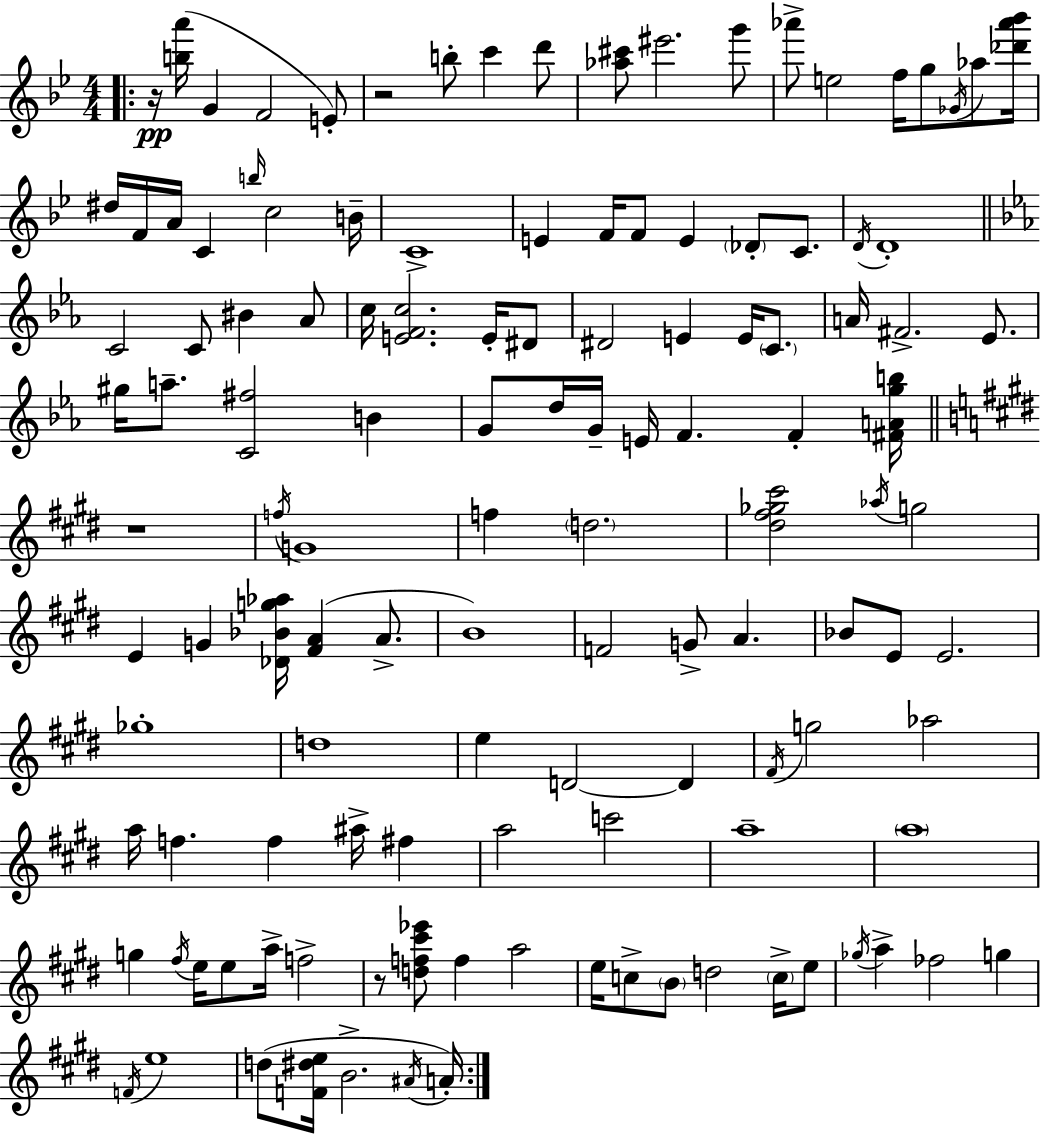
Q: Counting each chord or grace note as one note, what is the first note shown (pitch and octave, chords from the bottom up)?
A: [B5,A6]